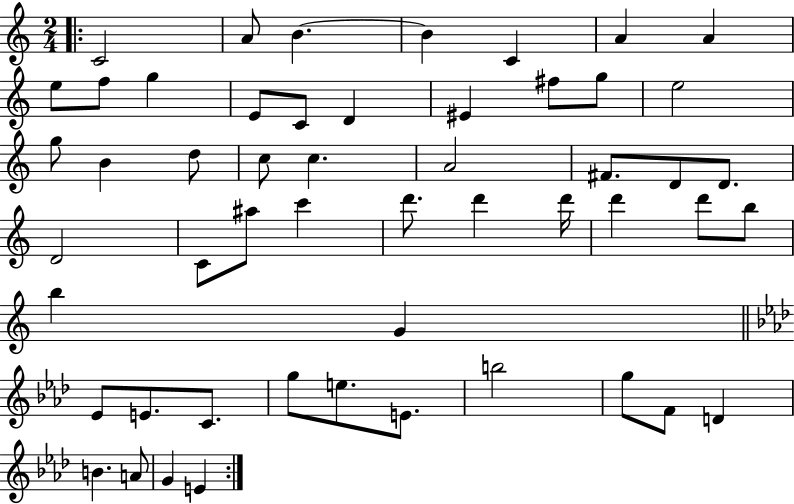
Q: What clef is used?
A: treble